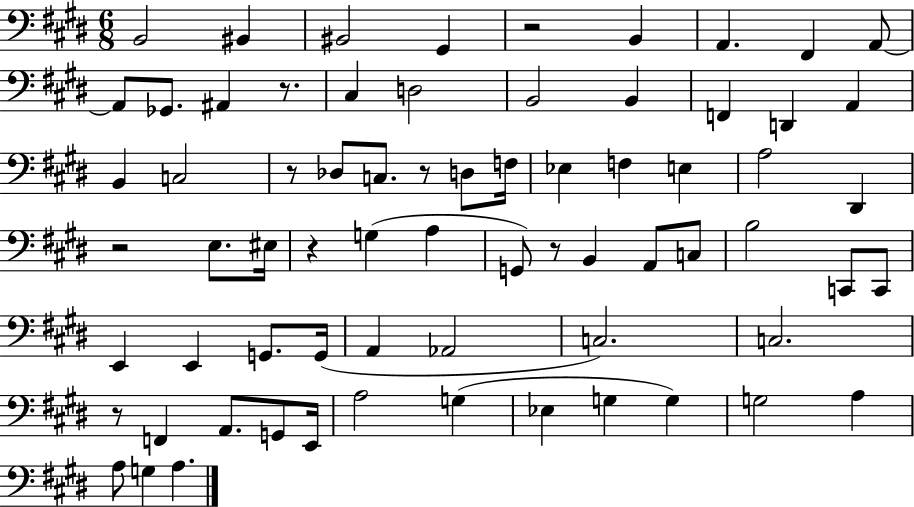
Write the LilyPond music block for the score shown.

{
  \clef bass
  \numericTimeSignature
  \time 6/8
  \key e \major
  b,2 bis,4 | bis,2 gis,4 | r2 b,4 | a,4. fis,4 a,8~ | \break a,8 ges,8. ais,4 r8. | cis4 d2 | b,2 b,4 | f,4 d,4 a,4 | \break b,4 c2 | r8 des8 c8. r8 d8 f16 | ees4 f4 e4 | a2 dis,4 | \break r2 e8. eis16 | r4 g4( a4 | g,8) r8 b,4 a,8 c8 | b2 c,8 c,8 | \break e,4 e,4 g,8. g,16( | a,4 aes,2 | c2.) | c2. | \break r8 f,4 a,8. g,8 e,16 | a2 g4( | ees4 g4 g4) | g2 a4 | \break a8 g4 a4. | \bar "|."
}